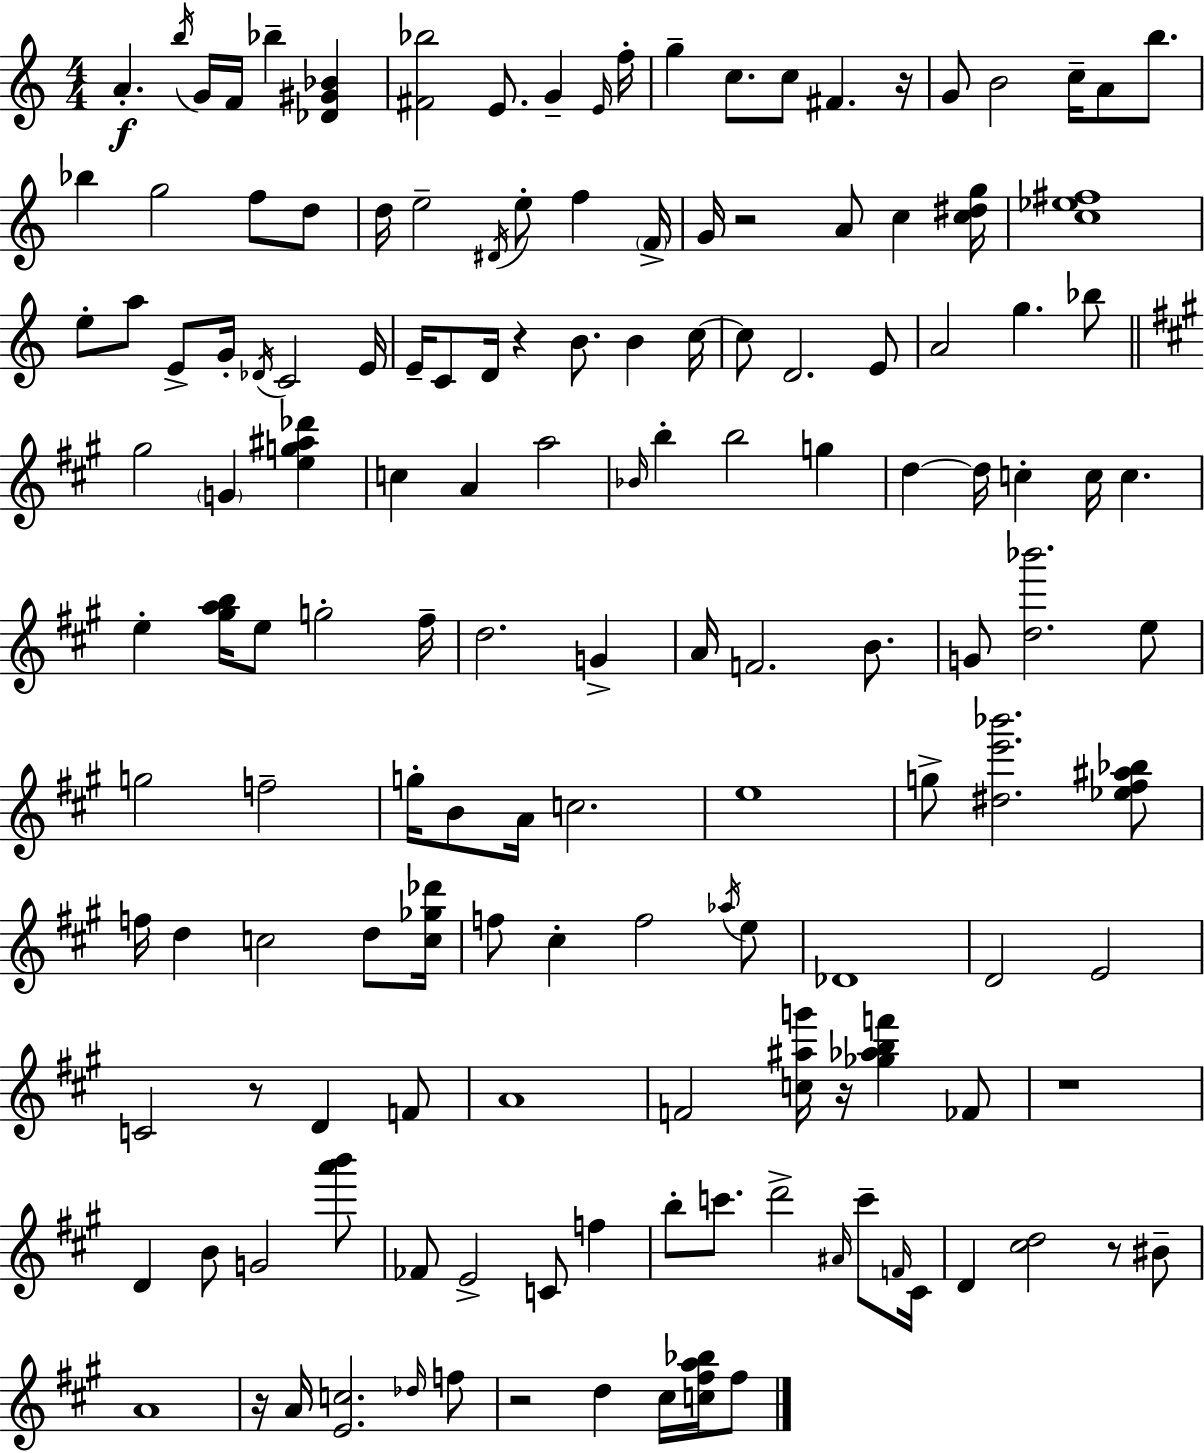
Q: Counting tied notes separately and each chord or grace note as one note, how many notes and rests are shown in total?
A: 149